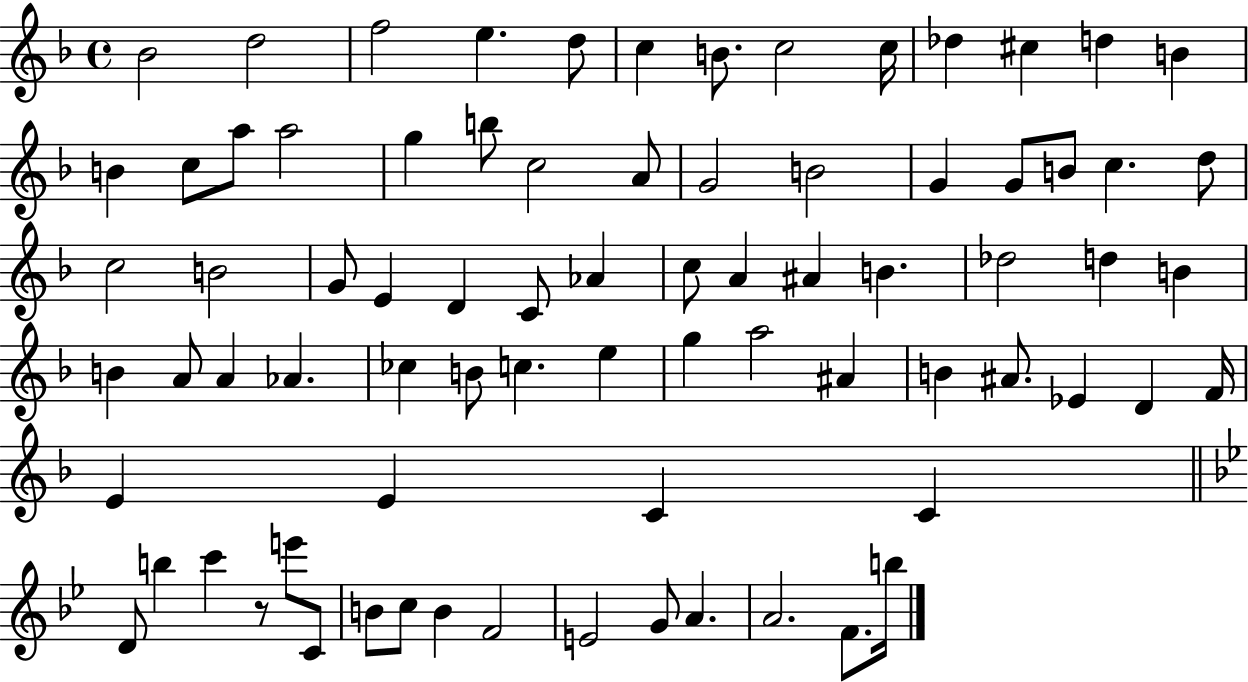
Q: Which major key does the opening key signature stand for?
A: F major